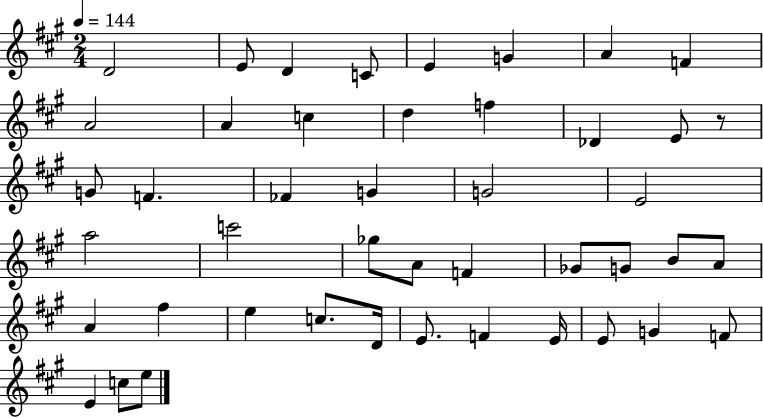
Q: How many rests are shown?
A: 1